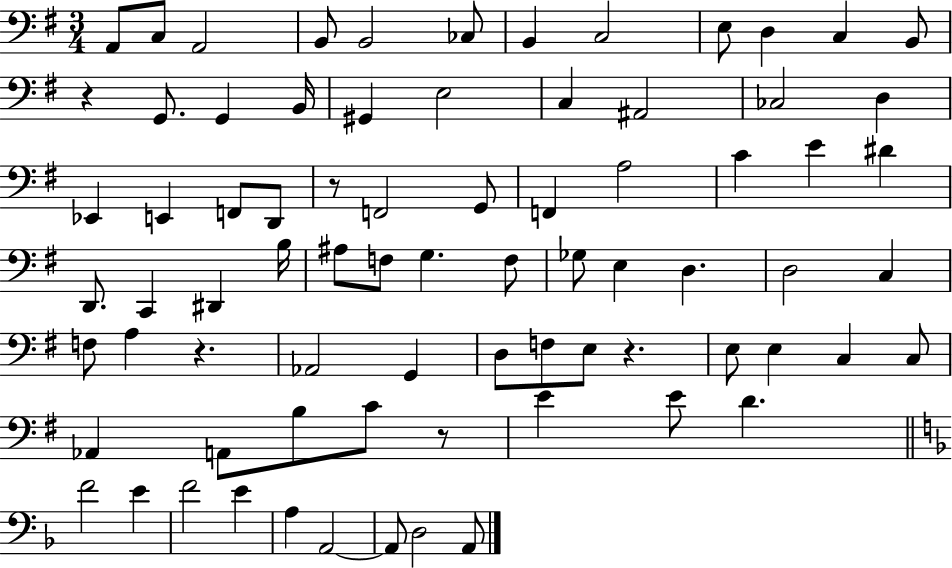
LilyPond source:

{
  \clef bass
  \numericTimeSignature
  \time 3/4
  \key g \major
  a,8 c8 a,2 | b,8 b,2 ces8 | b,4 c2 | e8 d4 c4 b,8 | \break r4 g,8. g,4 b,16 | gis,4 e2 | c4 ais,2 | ces2 d4 | \break ees,4 e,4 f,8 d,8 | r8 f,2 g,8 | f,4 a2 | c'4 e'4 dis'4 | \break d,8. c,4 dis,4 b16 | ais8 f8 g4. f8 | ges8 e4 d4. | d2 c4 | \break f8 a4 r4. | aes,2 g,4 | d8 f8 e8 r4. | e8 e4 c4 c8 | \break aes,4 a,8 b8 c'8 r8 | e'4 e'8 d'4. | \bar "||" \break \key d \minor f'2 e'4 | f'2 e'4 | a4 a,2~ | a,8 d2 a,8 | \break \bar "|."
}